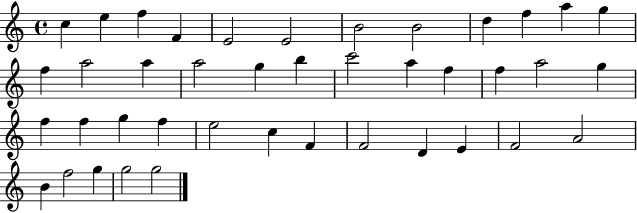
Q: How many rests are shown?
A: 0